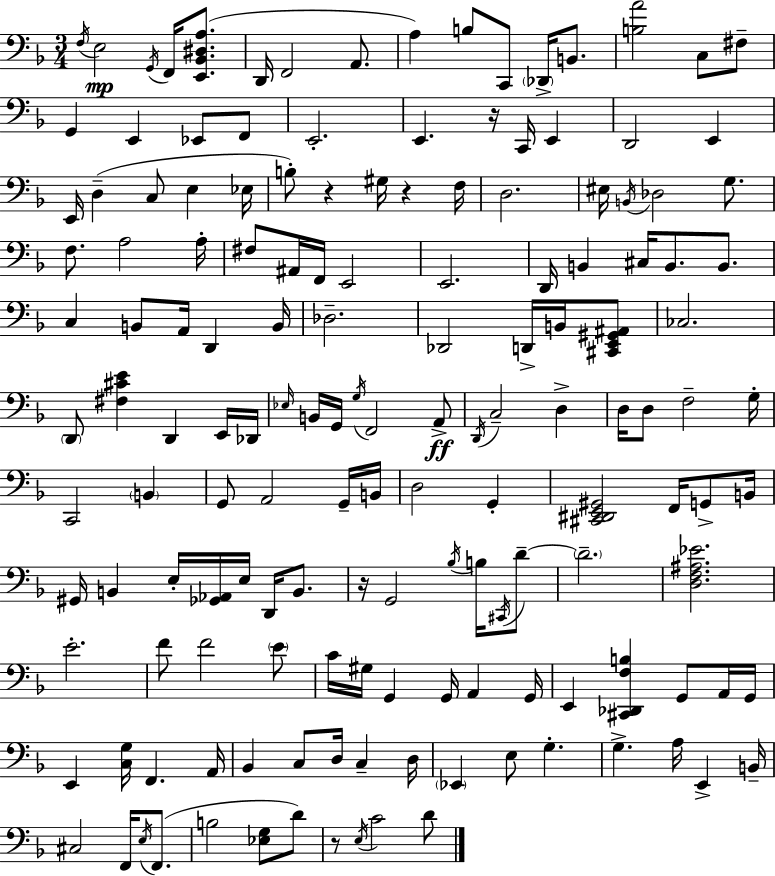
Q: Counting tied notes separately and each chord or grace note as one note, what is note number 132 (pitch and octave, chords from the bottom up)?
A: Eb2